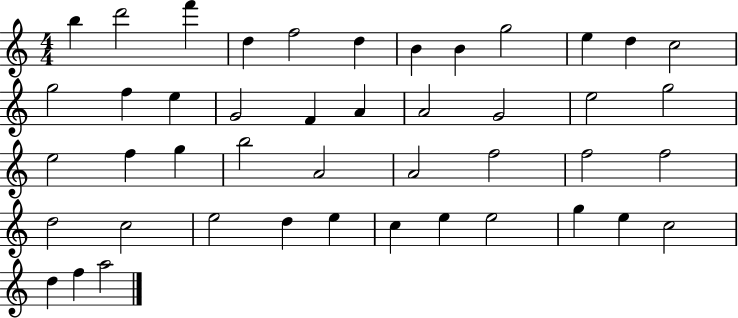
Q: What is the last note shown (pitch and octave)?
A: A5